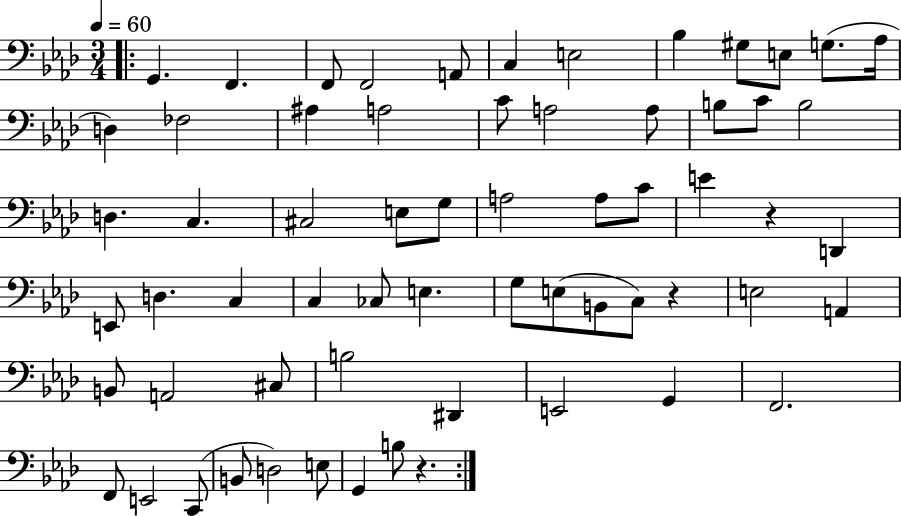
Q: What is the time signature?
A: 3/4